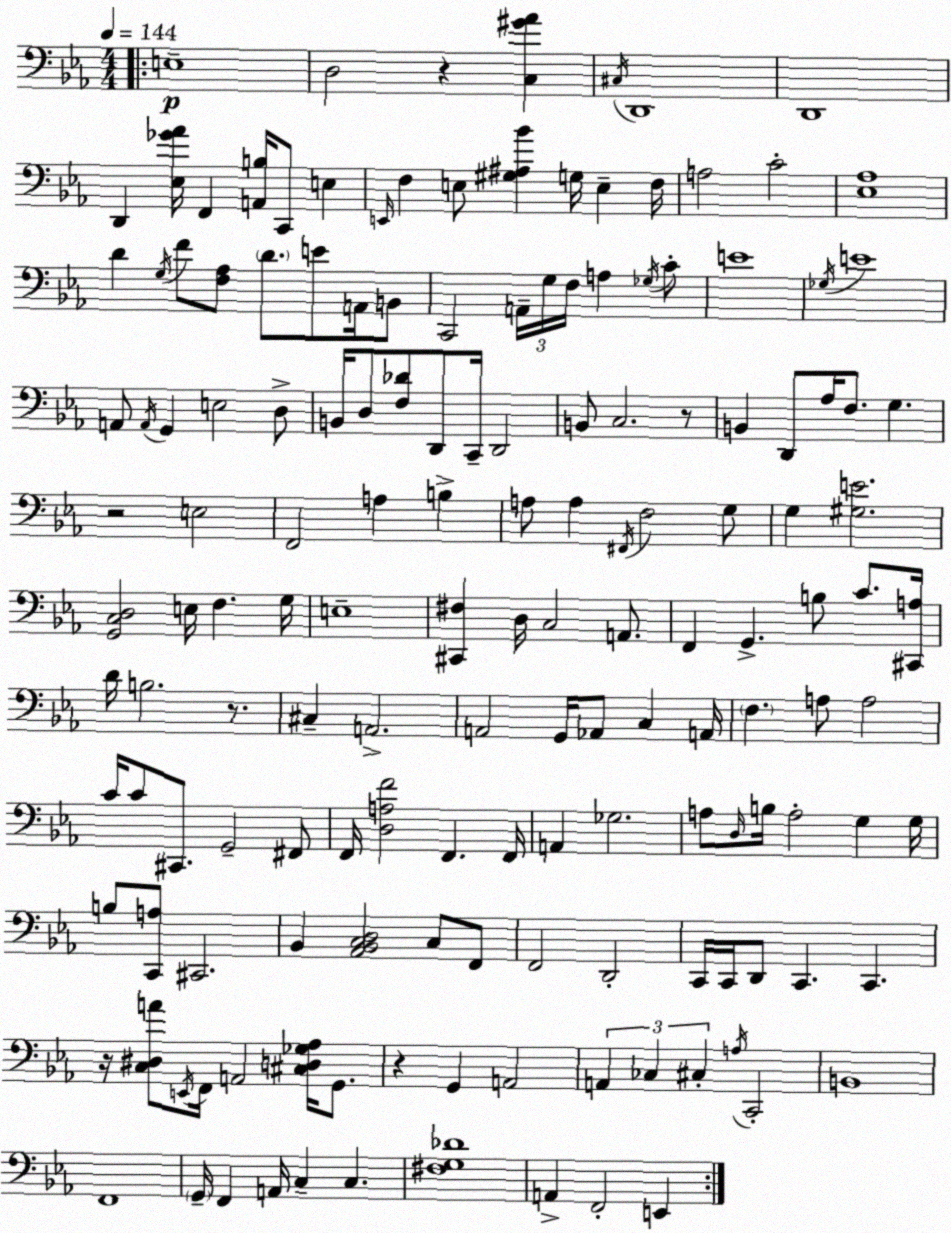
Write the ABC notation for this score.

X:1
T:
M:4/4
L:1/8
Q:1/4=144
K:Eb clef=bass
|: !p!!tenuto!=E,8 | D,4 z2 [C,^GA]2 | {/^C,/2} D,,8 | D,,8 |
D,,2 [E,_GA]/2 F,,2 [=A,,=B,]/2 C,, =E,2 | {=E,,/2} F,2 =E, [^G,^A,B]2 =G,/2 !tenuto!=E,2 F,/2 | =A,4 .C4 | [E,A,]8 |
D2 {/G,/2} F [F,A,] D3/2 =E =A,,/2 =B,, | C,,4 (3!tenuto!=A,,/2 G,/2 F,/2 =A,2 {/_G,/2} .C | =E8 | {/_G,/2} =E8 |
=A,, {/=A,,/2} G,,2 =E,4 !accent!D, | =B,,/2 D, [F,_D] =D,, !tenuto!C,,/2 =D,,4 | =B,, C,6 z | =B,,2 D,, A,/2 F,3/2 G,3 |
z4 =E,4 | F,,4 =A,2 !accent!=B,2 | =A, =A,2 {/^F,,/2} =F,4 G, | G,2 [^G,=E]6 |
[G,,C,D,]4 =E,/2 F,3 G,/2 | !tenuto!=E,8 | [^C,,^F,]2 D,/2 =C,4 =A,,3/2 | F,,2 !accent!G,,3 =B, C3/2 [^C,,=A,]/2 |
D/2 =B,6 z3/2 | !tenuto!^C,2 !accent!=A,,6 | =A,,4 G,,/2 _A,, C,2 =A,,/2 | F,3 =A, =A,4 |
C/2 C ^C,,3/2 !tenuto!G,,4 ^F,, | F,,/2 [D,=A,F]4 F,,3 F,,/2 | =A,,2 _G,6 | =A, {D,/2} =B,/2 .=A,4 G,2 G,/2 |
=B, [C,,=A,] ^C,,6 | B,,2 [A,,B,,C,D,]4 C, F,, | F,,4 .D,,4 | C,,/2 C,,/2 D,, C,,3 C,,3 |
z/2 [C,^D,=A] {/=E,,/2} F,,/2 =A,,4 [^C,=D,_G,_A,]/2 =G,,3/2 | z2 G,,2 =A,,4 | (3=A,,2 _C,2 .^C,2 {/=A,/2} .=C,,4 | =B,,8 |
F,,8 | !tenuto!G,,/2 F,,2 =A,,/2 !tenuto!C,2 C,3 | [^F,G,_D]8 | !accent!=A,,2 .F,,4 =E,,2 :|